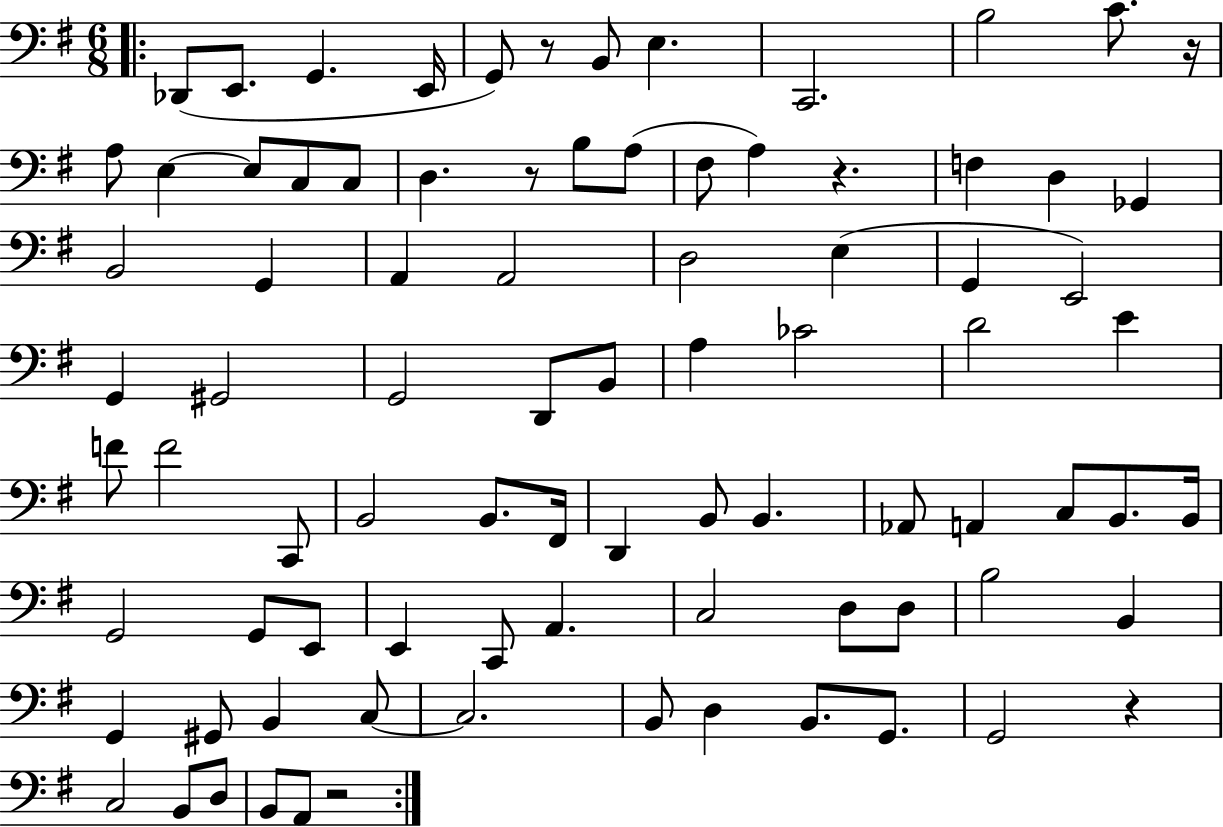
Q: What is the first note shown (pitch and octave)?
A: Db2